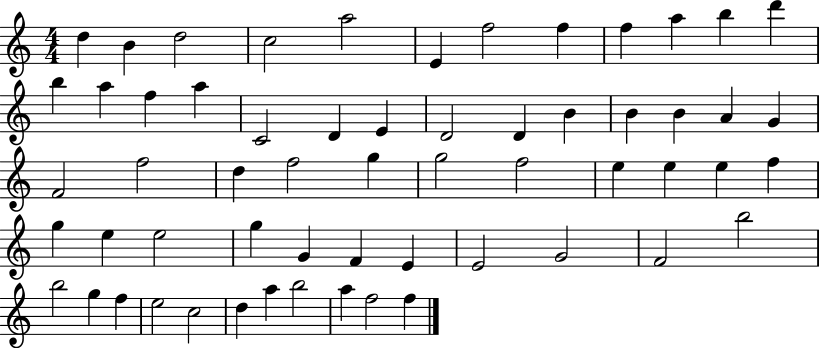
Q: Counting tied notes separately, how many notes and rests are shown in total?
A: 59